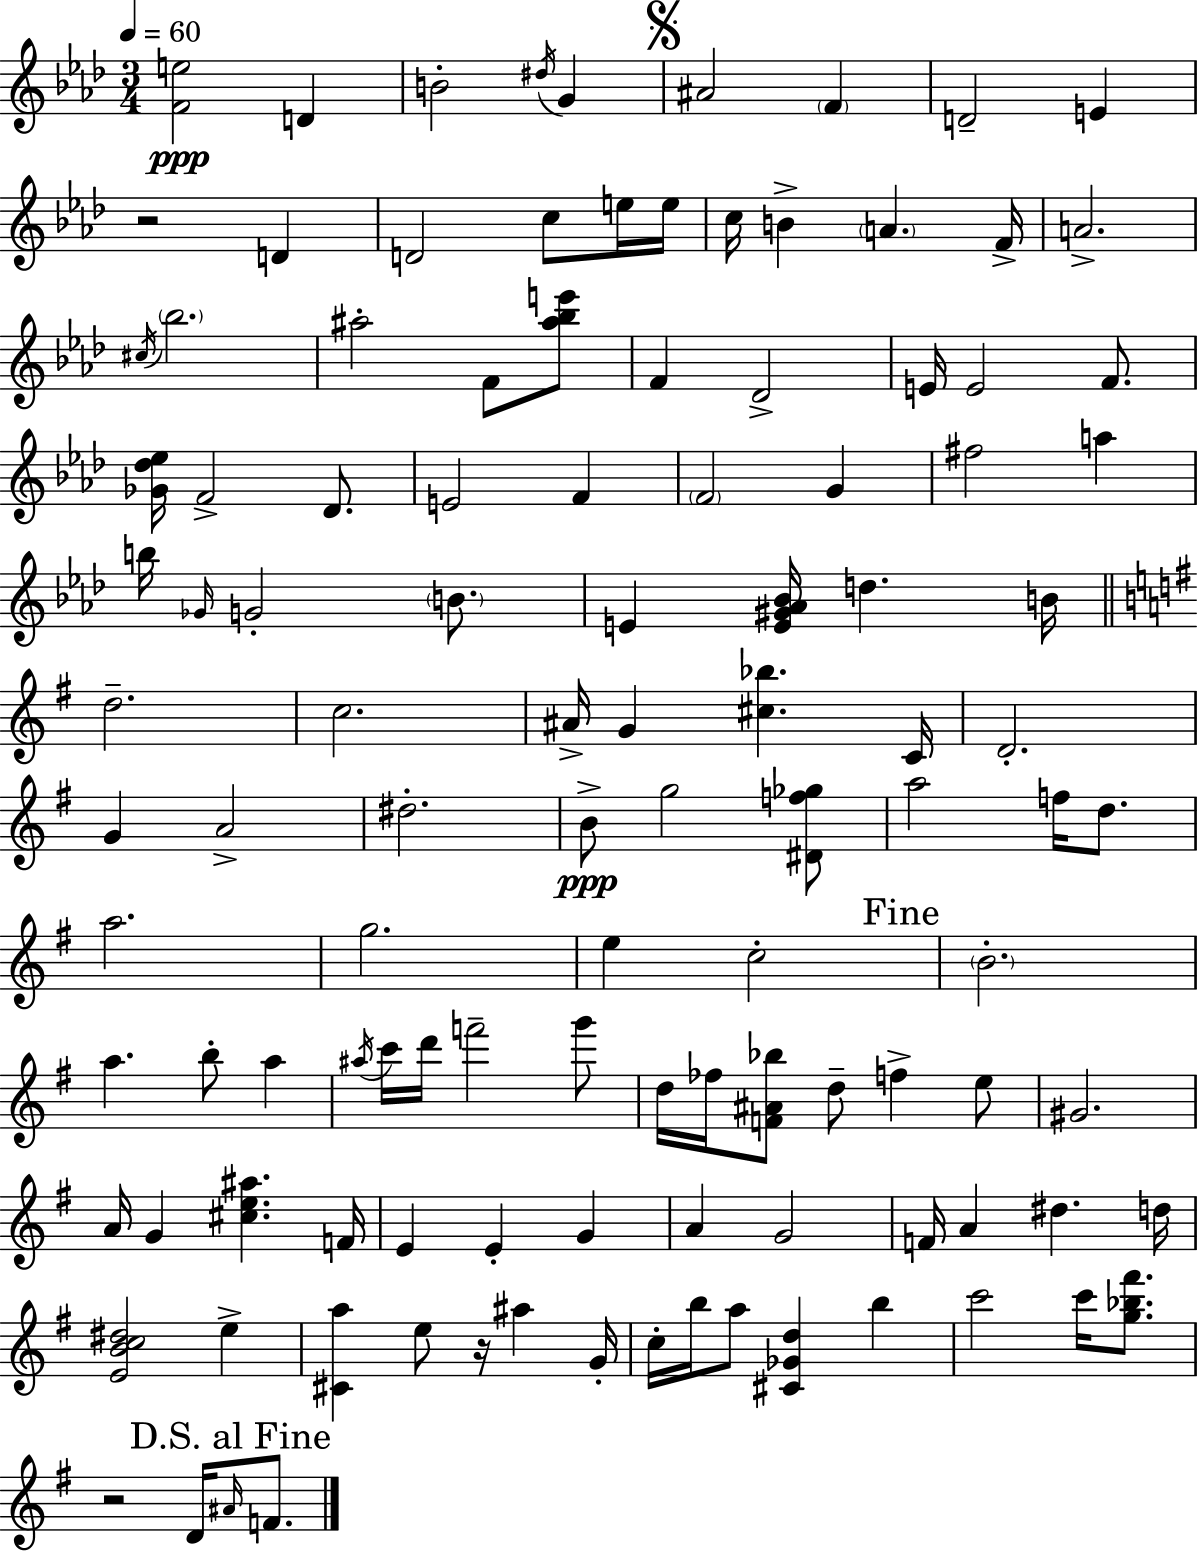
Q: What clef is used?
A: treble